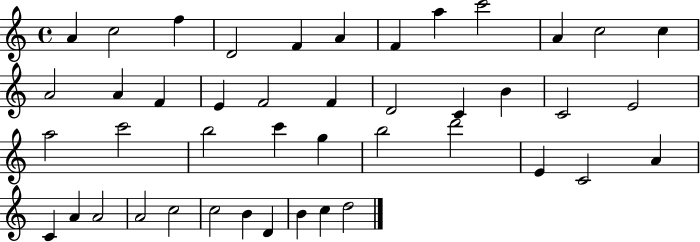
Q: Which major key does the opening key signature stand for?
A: C major